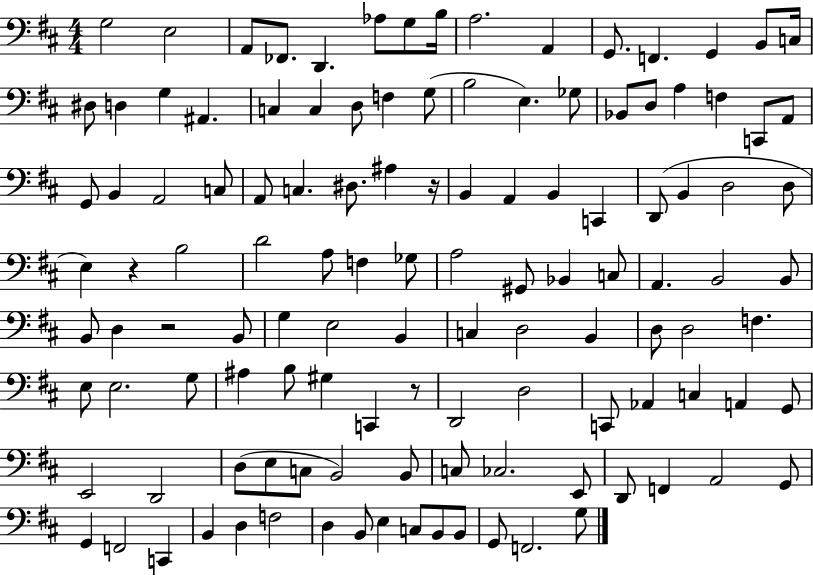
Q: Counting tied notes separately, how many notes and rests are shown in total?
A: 121